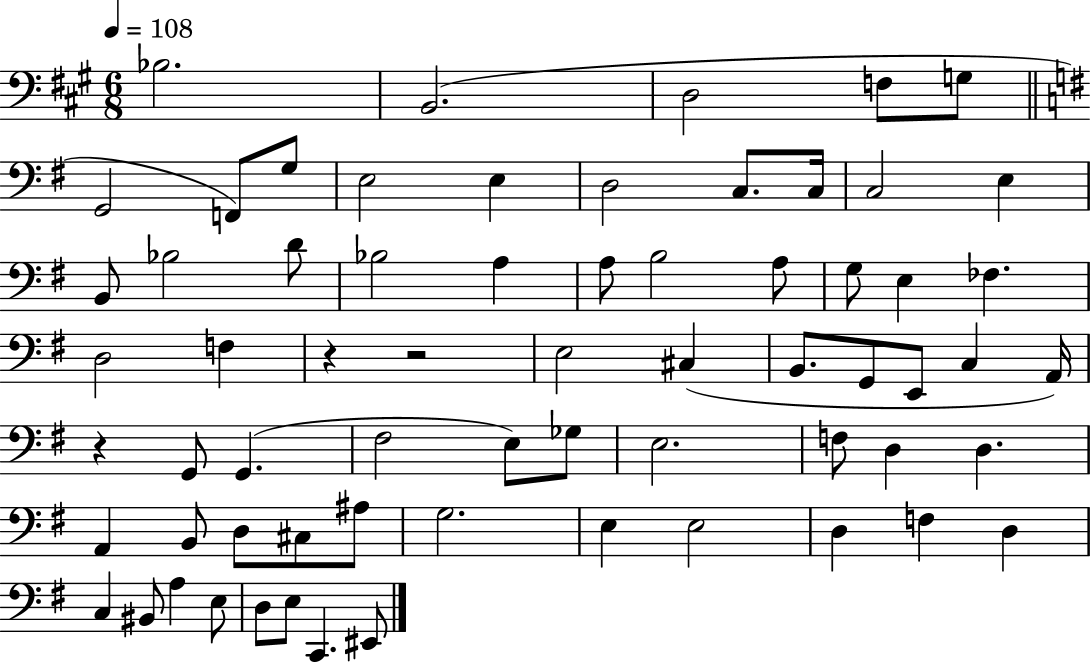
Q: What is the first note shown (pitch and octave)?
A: Bb3